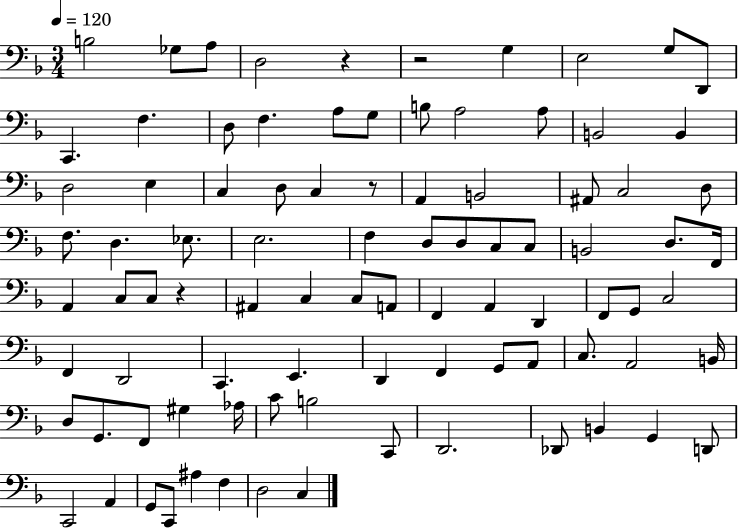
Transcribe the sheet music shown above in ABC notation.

X:1
T:
M:3/4
L:1/8
Q:1/4=120
K:F clef=bass
=B,4 _G, A, | D,4 z2 | z4 G,2 | E,4 G, D,, |
C,,3 F,3 | D, F,3 A, G, | =B, A,4 A, | =B,,4 =B,,2 |
D,4 E,2 | C,2 D, C,2 z | A,,2 =B,,4 | ^A,, C,4 D, |
F,3/2 D,3 _E,3/2 | E,6 | F,2 D, D, C, C, | =B,,4 D,3/2 F,,/2 |
A,,2 C, C, z2 | ^A,,2 C,2 C, =A,, | F,,2 A,,2 D,,2 | F,, G,, C,4 |
F,,2 D,,4 | C,,3 E,,3 | D,,2 F,,2 G,, A,, | C,3/2 A,,4 =B,,/2 |
D, G,,3/2 F,, ^G,2 _A,/2 | C =B,4 C,, | D,,6 | _D,, =B,,2 G,,2 =D,, |
C,,4 A,,2 | G,, C,, ^A,2 F,2 | D,4 C,2 |]